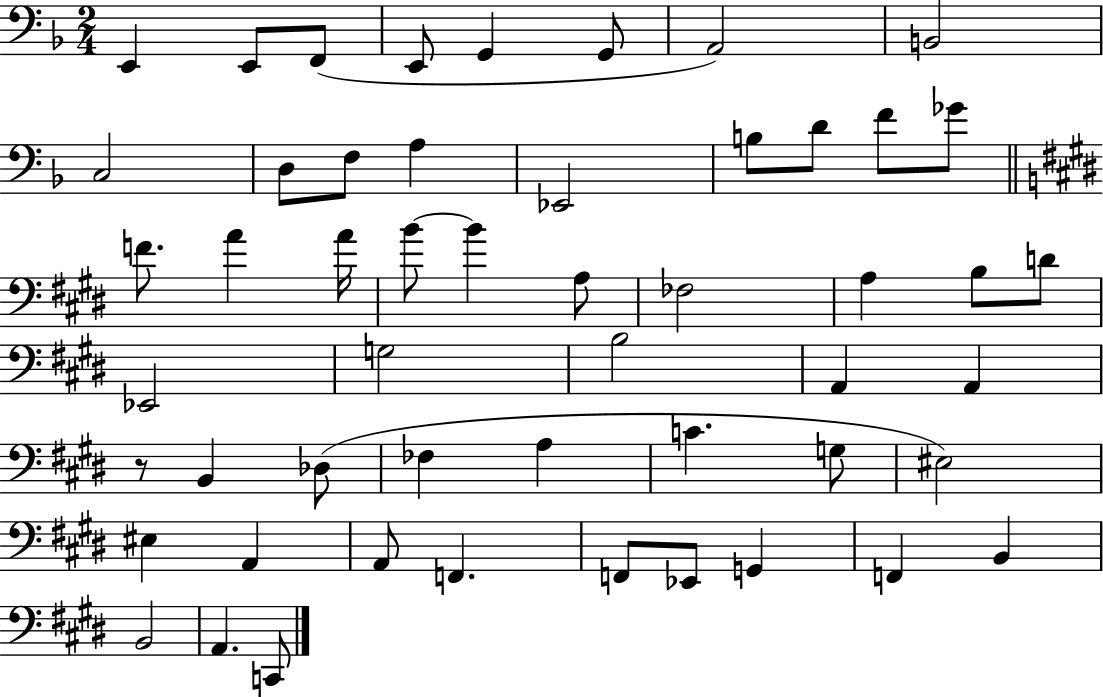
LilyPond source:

{
  \clef bass
  \numericTimeSignature
  \time 2/4
  \key f \major
  e,4 e,8 f,8( | e,8 g,4 g,8 | a,2) | b,2 | \break c2 | d8 f8 a4 | ees,2 | b8 d'8 f'8 ges'8 | \break \bar "||" \break \key e \major f'8. a'4 a'16 | b'8~ b'4 a8 | fes2 | a4 b8 d'8 | \break ees,2 | g2 | b2 | a,4 a,4 | \break r8 b,4 des8( | fes4 a4 | c'4. g8 | eis2) | \break eis4 a,4 | a,8 f,4. | f,8 ees,8 g,4 | f,4 b,4 | \break b,2 | a,4. c,8 | \bar "|."
}